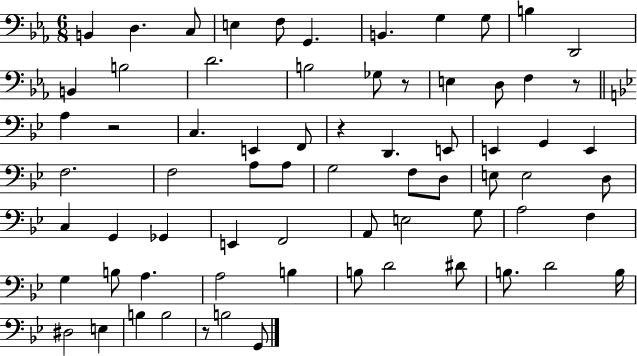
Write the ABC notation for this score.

X:1
T:
M:6/8
L:1/8
K:Eb clef=bass
=B,,2 D,3 C, | =E,2 F, G,,3 | =B,,3 G,2 G, | =B,2 D,,4 |
=B,,2 =B,4 | D6 | =B,4 _G, z | =E,2 D, F,2 z ||
K:Gm clef=bass
A,2 z4 | C,3 =E,,2 F,, | z2 D,,3 =E,, | =E,,2 G,,2 =E,,2 |
F,6 | F,4 A, A, | G,4 F, D, | =E, =E,4 D, |
C,2 G,,2 _G,,2 | =E,,2 F,,4 | A,, =E,4 G, | A,4 F,2 |
G,2 =B, A,3 | A,4 =B,2 | =B, D4 ^D | =B,3/2 D4 =B,/2 |
^D,4 =E,2 | =B,2 =B,4 | z =B,4 G,, |]